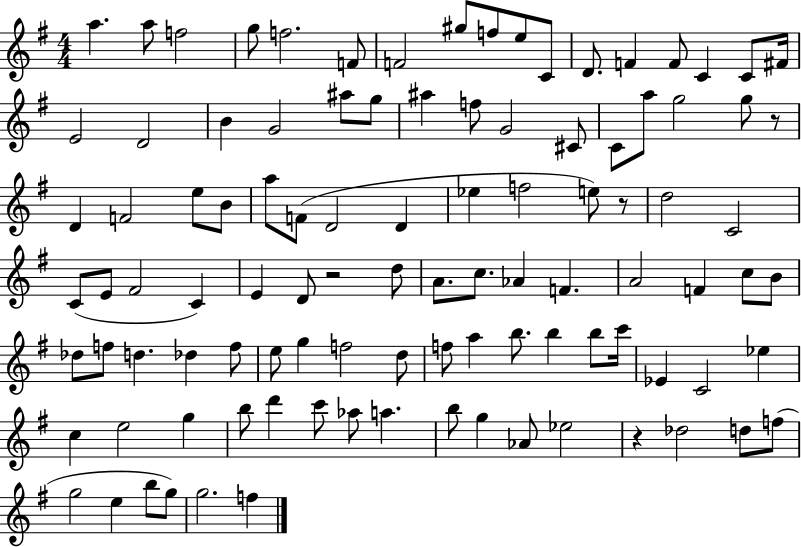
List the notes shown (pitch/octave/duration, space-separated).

A5/q. A5/e F5/h G5/e F5/h. F4/e F4/h G#5/e F5/e E5/e C4/e D4/e. F4/q F4/e C4/q C4/e F#4/s E4/h D4/h B4/q G4/h A#5/e G5/e A#5/q F5/e G4/h C#4/e C4/e A5/e G5/h G5/e R/e D4/q F4/h E5/e B4/e A5/e F4/e D4/h D4/q Eb5/q F5/h E5/e R/e D5/h C4/h C4/e E4/e F#4/h C4/q E4/q D4/e R/h D5/e A4/e. C5/e. Ab4/q F4/q. A4/h F4/q C5/e B4/e Db5/e F5/e D5/q. Db5/q F5/e E5/e G5/q F5/h D5/e F5/e A5/q B5/e. B5/q B5/e C6/s Eb4/q C4/h Eb5/q C5/q E5/h G5/q B5/e D6/q C6/e Ab5/e A5/q. B5/e G5/q Ab4/e Eb5/h R/q Db5/h D5/e F5/e G5/h E5/q B5/e G5/e G5/h. F5/q